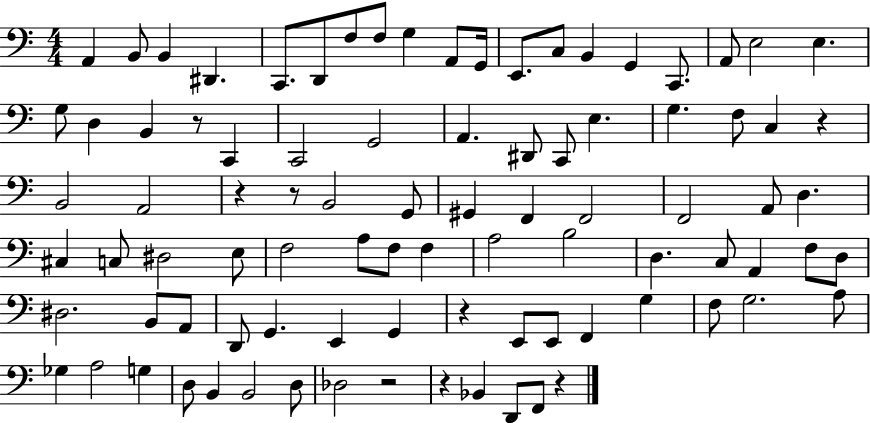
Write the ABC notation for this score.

X:1
T:
M:4/4
L:1/8
K:C clef=bass
A,,2 B,, B,,2 ^D,,3 | C,,3/2 D,, F, F, G,2 A,, G,,/2 | E,,3/2 C, B,,2 G,,2 C,,3/2 | A,, E,4 E,3 |
G, D,2 B,,2 z C,,2 | C,,4 G,,4 | A,,3 ^D,, C,, E,3 | G,3 F, C,2 z2 |
B,,4 A,,4 | z2 z B,,4 G,, | ^G,,2 F,,2 F,,4 | F,,4 A,, D,3 |
^C,2 =C, ^D,4 E, | F,4 A, F, F,2 | A,4 B,4 | D,3 C, A,,2 F, D, |
^D,6 B,, A,, | D,, G,,3 E,,2 G,,2 | z2 E,, E,, F,,2 G,2 | F, G,6 A, |
_G,2 A,4 =G,2 | D, B,,2 B,,4 D, | _D,4 z4 | z2 _B,,2 D,, F,, z2 |]